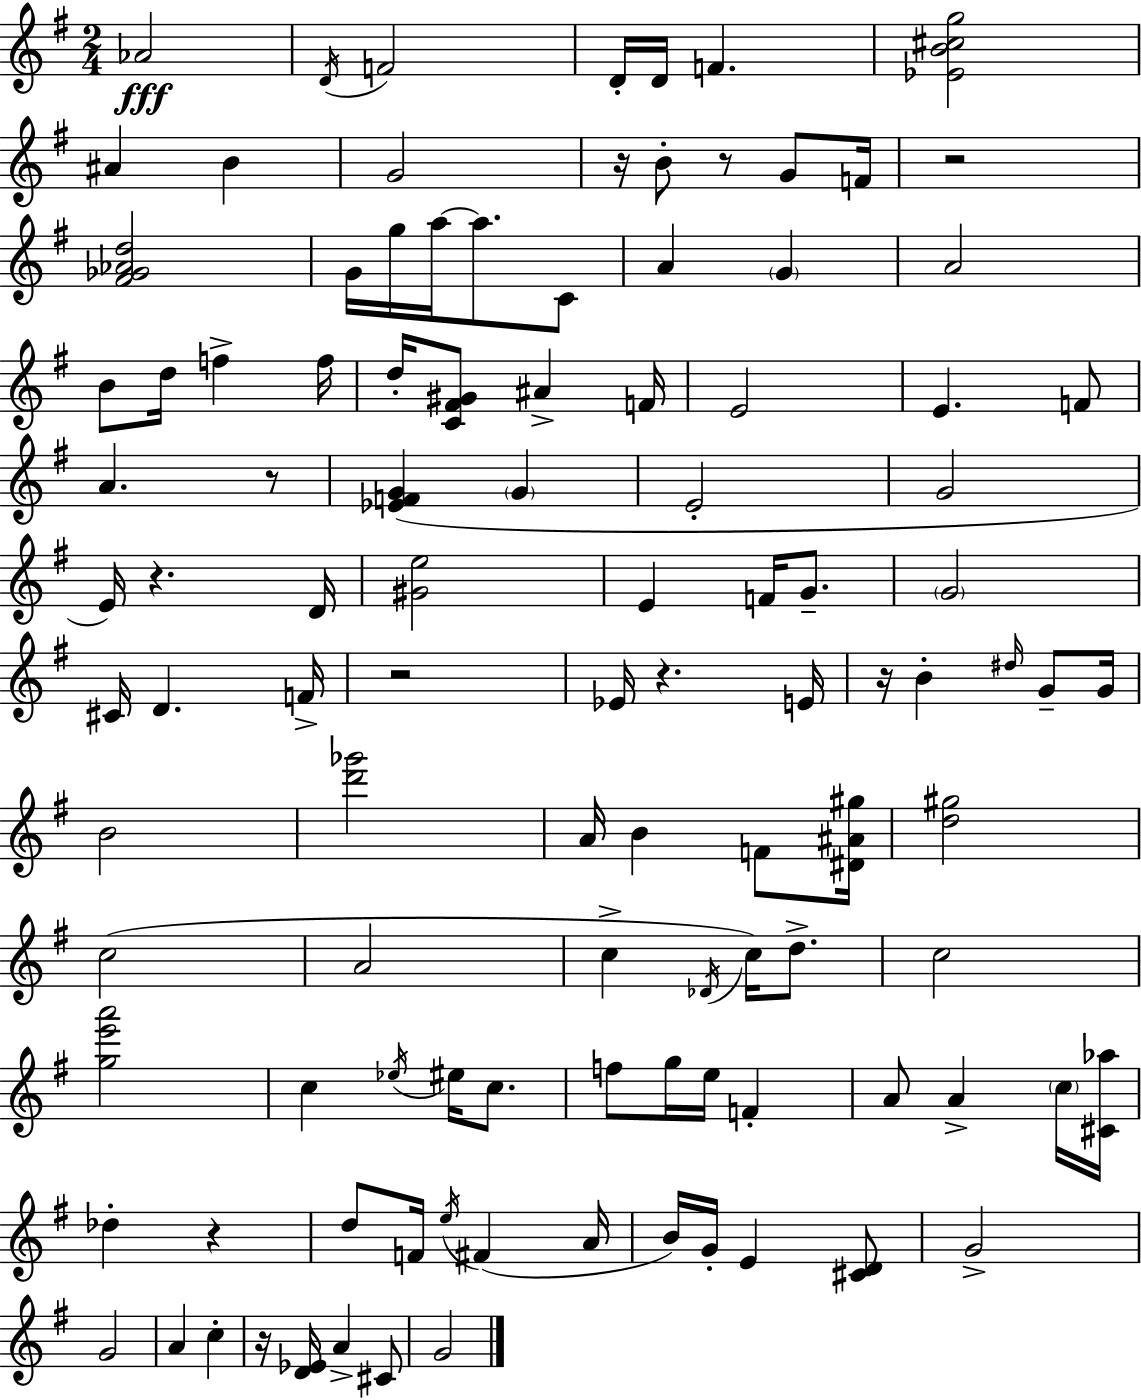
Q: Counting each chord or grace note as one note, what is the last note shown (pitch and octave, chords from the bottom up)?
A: G4